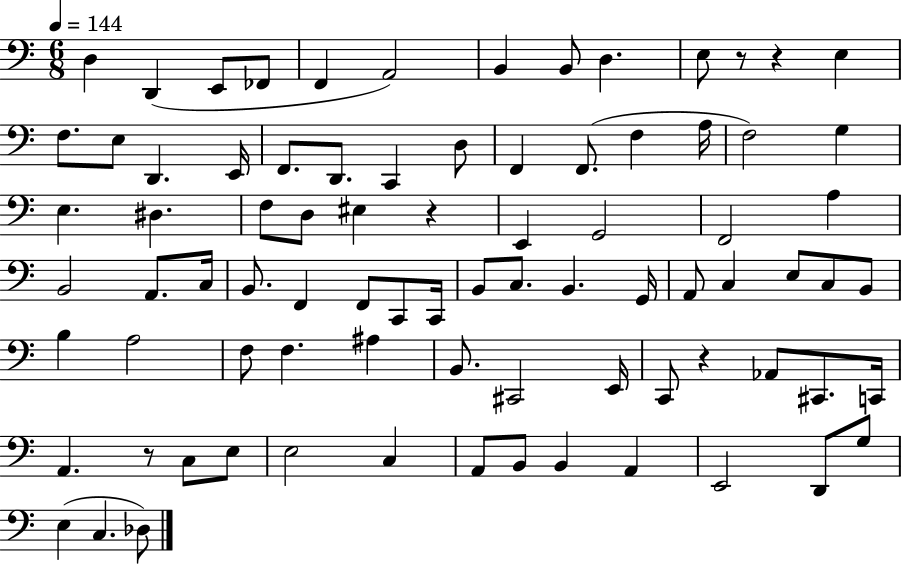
{
  \clef bass
  \numericTimeSignature
  \time 6/8
  \key c \major
  \tempo 4 = 144
  d4 d,4( e,8 fes,8 | f,4 a,2) | b,4 b,8 d4. | e8 r8 r4 e4 | \break f8. e8 d,4. e,16 | f,8. d,8. c,4 d8 | f,4 f,8.( f4 a16 | f2) g4 | \break e4. dis4. | f8 d8 eis4 r4 | e,4 g,2 | f,2 a4 | \break b,2 a,8. c16 | b,8. f,4 f,8 c,8 c,16 | b,8 c8. b,4. g,16 | a,8 c4 e8 c8 b,8 | \break b4 a2 | f8 f4. ais4 | b,8. cis,2 e,16 | c,8 r4 aes,8 cis,8. c,16 | \break a,4. r8 c8 e8 | e2 c4 | a,8 b,8 b,4 a,4 | e,2 d,8 g8 | \break e4( c4. des8) | \bar "|."
}